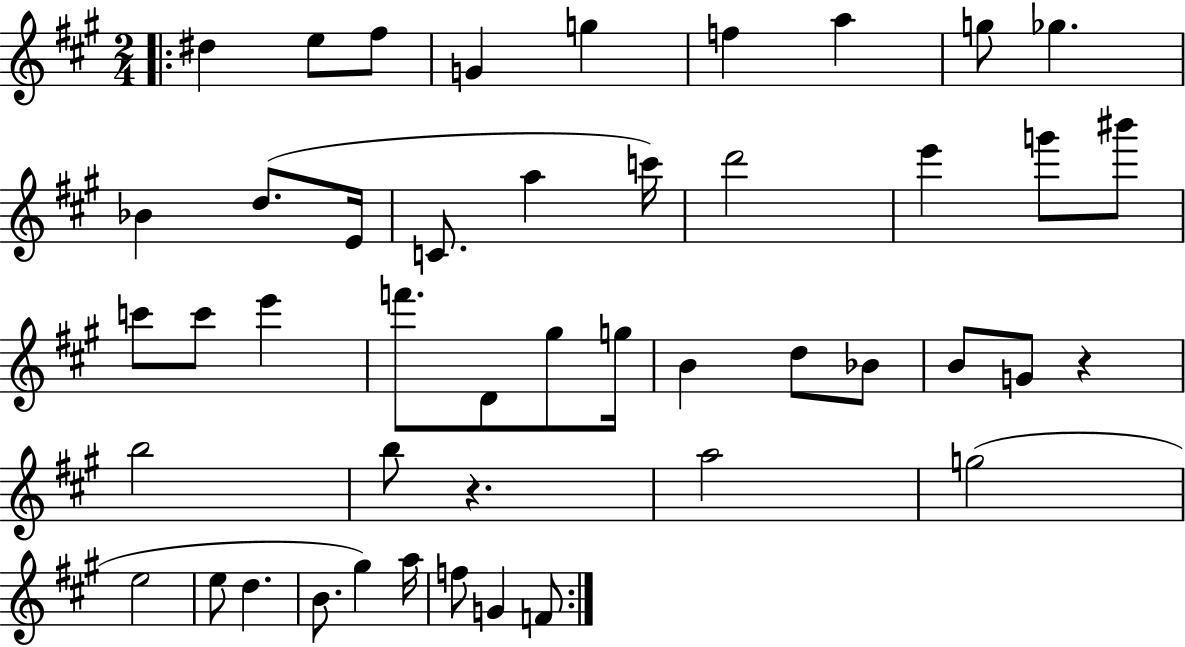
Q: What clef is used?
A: treble